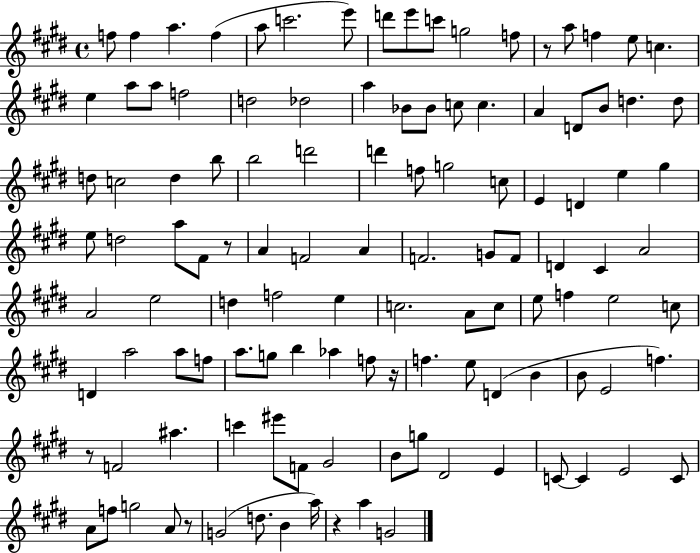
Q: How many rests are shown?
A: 6